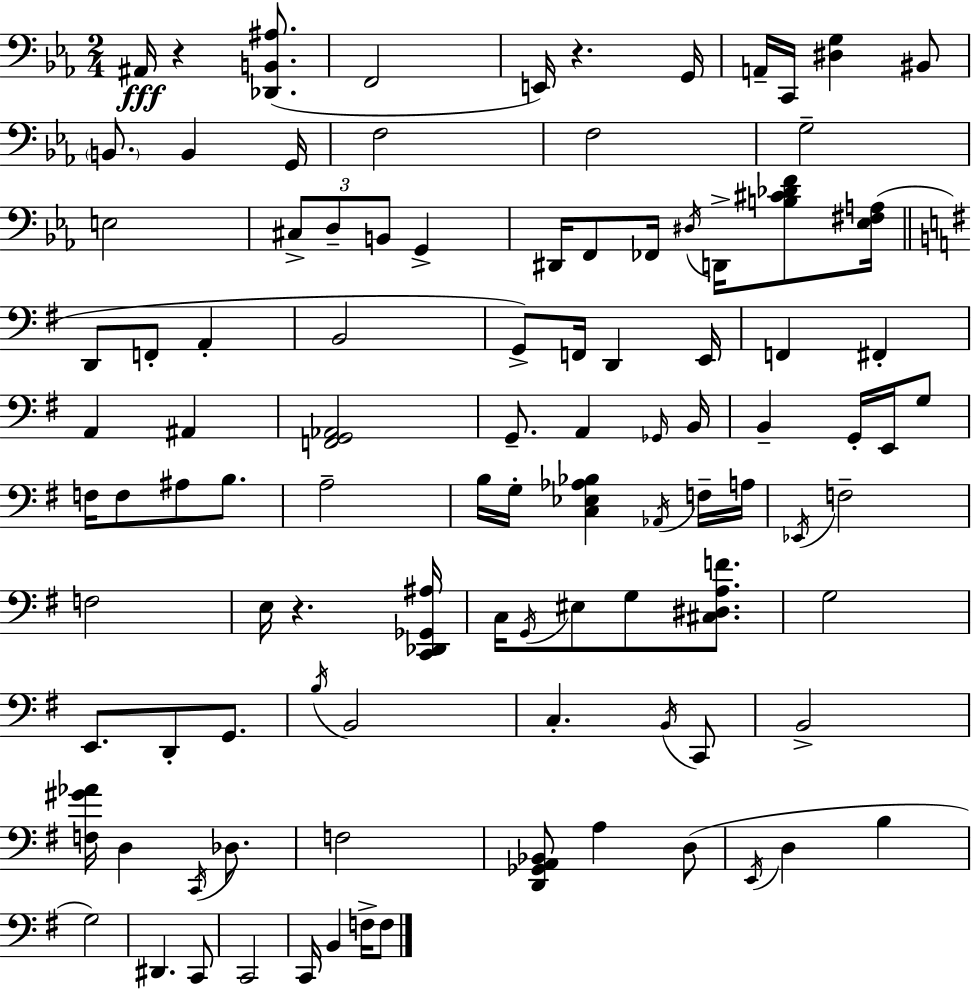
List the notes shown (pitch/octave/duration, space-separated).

A#2/s R/q [Db2,B2,A#3]/e. F2/h E2/s R/q. G2/s A2/s C2/s [D#3,G3]/q B#2/e B2/e. B2/q G2/s F3/h F3/h G3/h E3/h 3(C#3/e D3/e B2/e) G2/q D#2/s F2/e Fb2/s {D#3/s} D2/s [B3,C#4,Db4,F4]/e [Eb3,F#3,A3]/s D2/e F2/e A2/q B2/h G2/e F2/s D2/q E2/s F2/q F#2/q A2/q A#2/q [F2,G2,Ab2]/h G2/e. A2/q {Gb2/s} B2/s B2/q G2/s E2/s G3/e F3/s F3/e A#3/e B3/e. A3/h B3/s G3/s [C3,Eb3,Ab3,Bb3]/q {Ab2/s} F3/s A3/s {Eb2/s} F3/h F3/h E3/s R/q. [C2,Db2,Gb2,A#3]/s C3/s {G2/s} E#3/e G3/e [C#3,D#3,A3,F4]/e. G3/h E2/e. D2/e G2/e. {B3/s} B2/h C3/q. {B2/s} C2/e B2/h [F3,G#4,Ab4]/s D3/q {C2/s} Db3/e. F3/h [D2,Gb2,A2,Bb2]/e A3/q D3/e {E2/s} D3/q B3/q G3/h D#2/q. C2/e C2/h C2/s B2/q F3/s F3/e